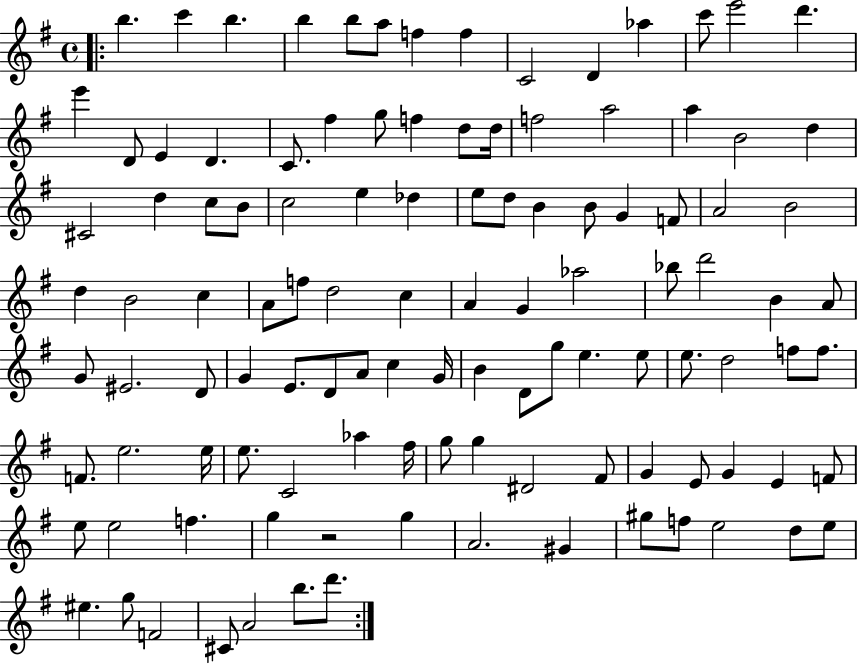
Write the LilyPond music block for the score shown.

{
  \clef treble
  \time 4/4
  \defaultTimeSignature
  \key g \major
  \repeat volta 2 { \bar ".|:" b''4. c'''4 b''4. | b''4 b''8 a''8 f''4 f''4 | c'2 d'4 aes''4 | c'''8 e'''2 d'''4. | \break e'''4 d'8 e'4 d'4. | c'8. fis''4 g''8 f''4 d''8 d''16 | f''2 a''2 | a''4 b'2 d''4 | \break cis'2 d''4 c''8 b'8 | c''2 e''4 des''4 | e''8 d''8 b'4 b'8 g'4 f'8 | a'2 b'2 | \break d''4 b'2 c''4 | a'8 f''8 d''2 c''4 | a'4 g'4 aes''2 | bes''8 d'''2 b'4 a'8 | \break g'8 eis'2. d'8 | g'4 e'8. d'8 a'8 c''4 g'16 | b'4 d'8 g''8 e''4. e''8 | e''8. d''2 f''8 f''8. | \break f'8. e''2. e''16 | e''8. c'2 aes''4 fis''16 | g''8 g''4 dis'2 fis'8 | g'4 e'8 g'4 e'4 f'8 | \break e''8 e''2 f''4. | g''4 r2 g''4 | a'2. gis'4 | gis''8 f''8 e''2 d''8 e''8 | \break eis''4. g''8 f'2 | cis'8 a'2 b''8. d'''8. | }
}